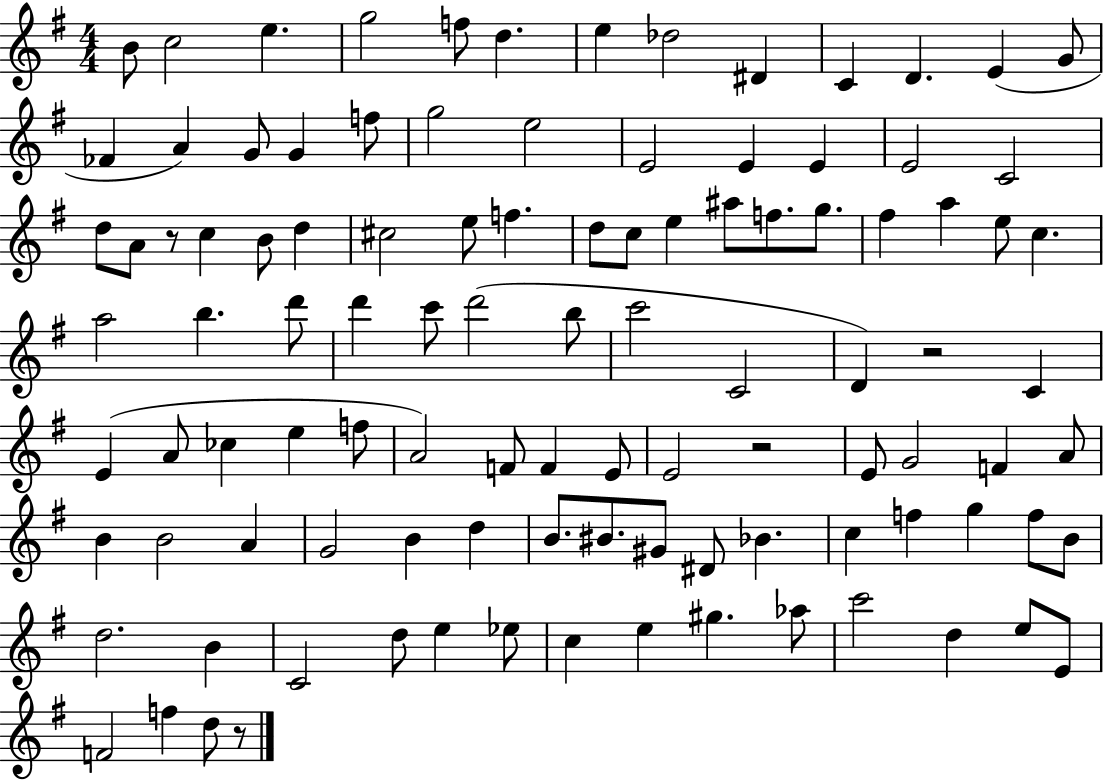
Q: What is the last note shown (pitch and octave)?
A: D5